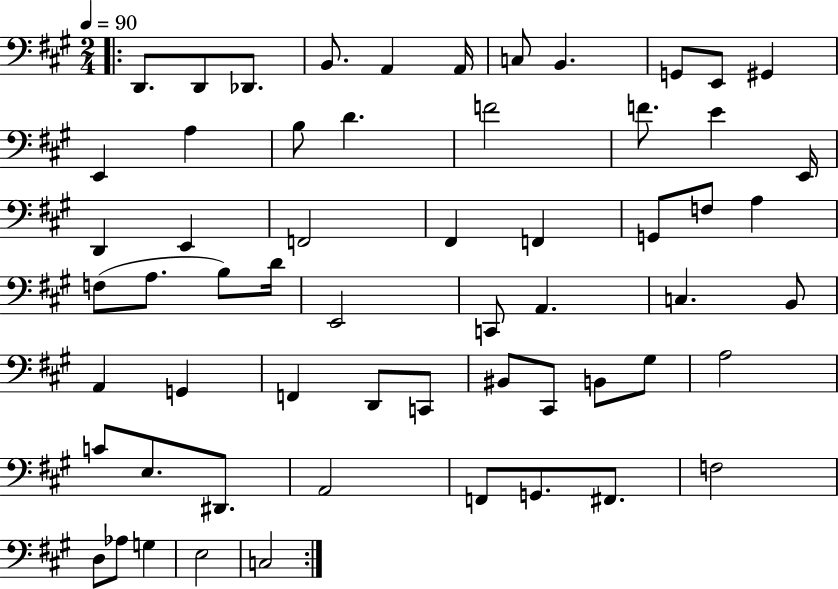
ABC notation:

X:1
T:
M:2/4
L:1/8
Q:1/4=90
K:A clef=bass
|: D,,3/2 D,, _D,,3/2 | B,,3/2 A,,2 A,,/2 | =C, B,,3 | =G,, E,, ^G,,2 |
E,,2 A,2 | B, D3 | =F4 | =F3/2 E2 E,,/2 |
D,,2 E,,2 | =F,,4 | F,,2 =F,,2 | =G,, =F, A,2 |
(=F, A,3/2 B,) D/2 | E,,4 | =C,, A,,3 | =C,3 B,, |
A,,2 =G,,2 | =F,,2 D,, =C,, | ^B,, C,, =B,, G, | A,4 |
=C E,3/2 ^D,,3/2 | A,,4 | =F,, =G,,3/2 ^F,,3/2 | =F,4 |
D, _A, =G,2 | E,4 | =C,4 :|